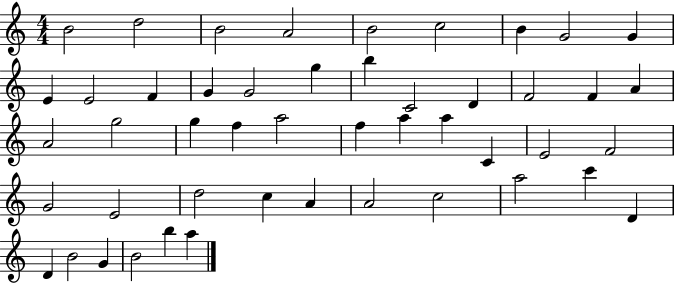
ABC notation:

X:1
T:
M:4/4
L:1/8
K:C
B4 d4 | B4 A4 | B4 c4 | B2 G4 G2 |
E2 E4 F2 | G2 G4 g2 | b2 C4 D2 | F4 F2 A2 |
A4 g4 | g2 f2 a4 | f2 a2 a2 C2 | E4 F4 |
G4 E4 | d4 c2 A2 | A4 c4 | a4 c'2 D2 |
D2 B4 G2 | B4 b2 a2 |]